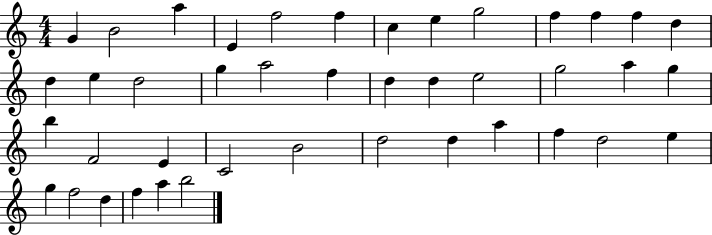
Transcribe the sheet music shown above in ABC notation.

X:1
T:
M:4/4
L:1/8
K:C
G2 B4 a2 | E2 f4 f2 | c2 e2 g4 | f2 f2 f2 d2 |
d2 e2 d4 | g2 a4 f2 | d2 d2 e4 | g4 a2 g2 |
b2 F4 E2 | C4 B4 | d4 d2 a2 | f2 d4 e2 |
g2 f4 d2 | f2 a2 b4 |]